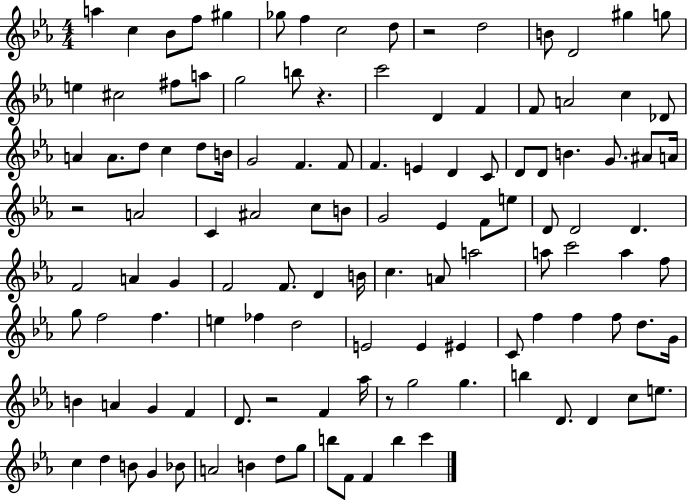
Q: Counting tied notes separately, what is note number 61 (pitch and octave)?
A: G4